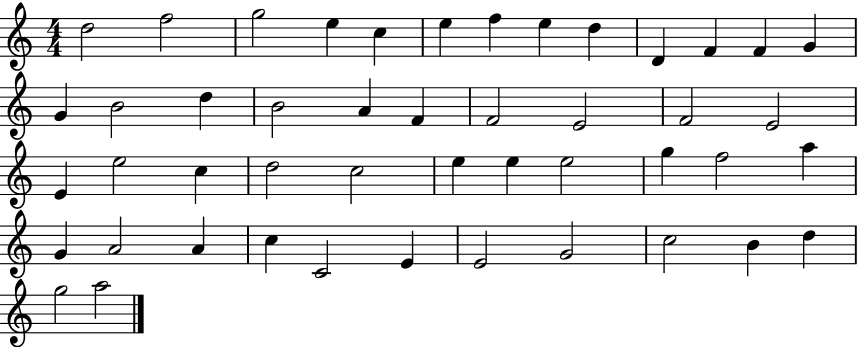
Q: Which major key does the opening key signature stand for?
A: C major